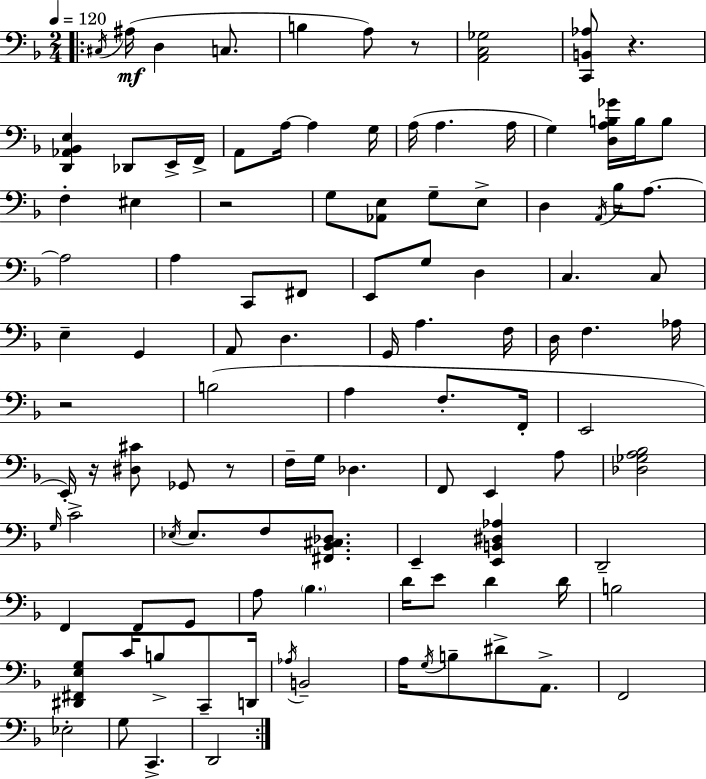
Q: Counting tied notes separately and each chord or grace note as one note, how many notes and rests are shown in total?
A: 109